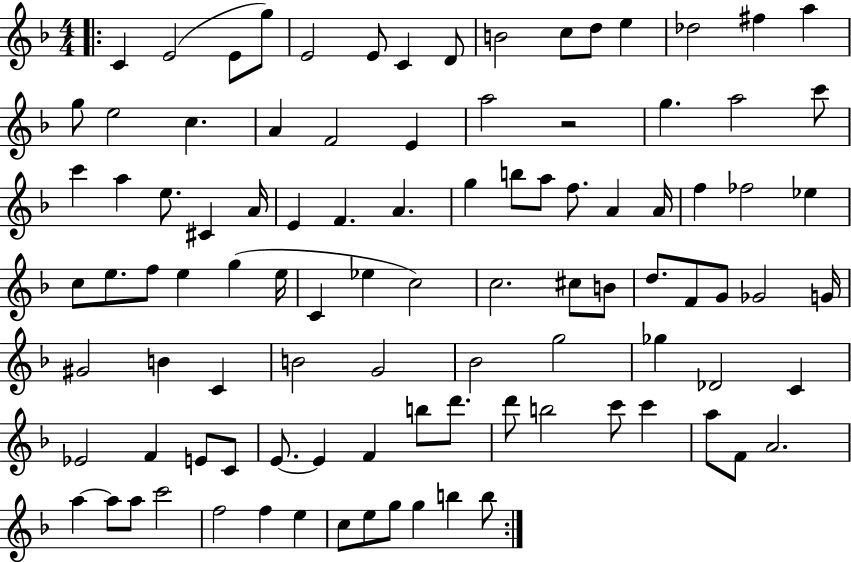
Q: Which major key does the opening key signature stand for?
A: F major